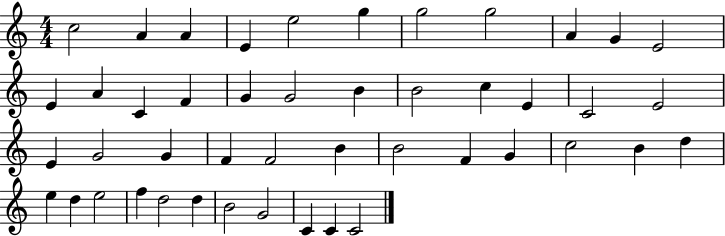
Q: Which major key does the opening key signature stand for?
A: C major